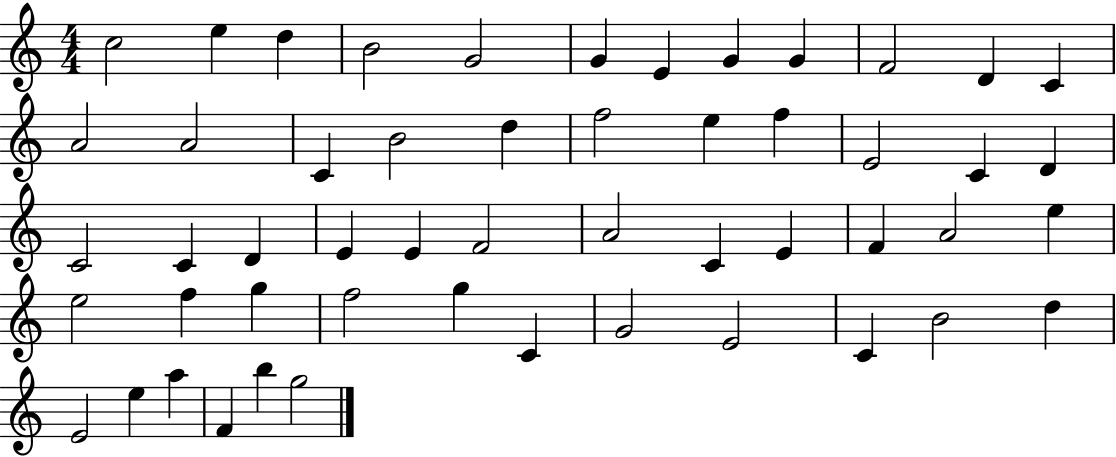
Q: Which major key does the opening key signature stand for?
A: C major